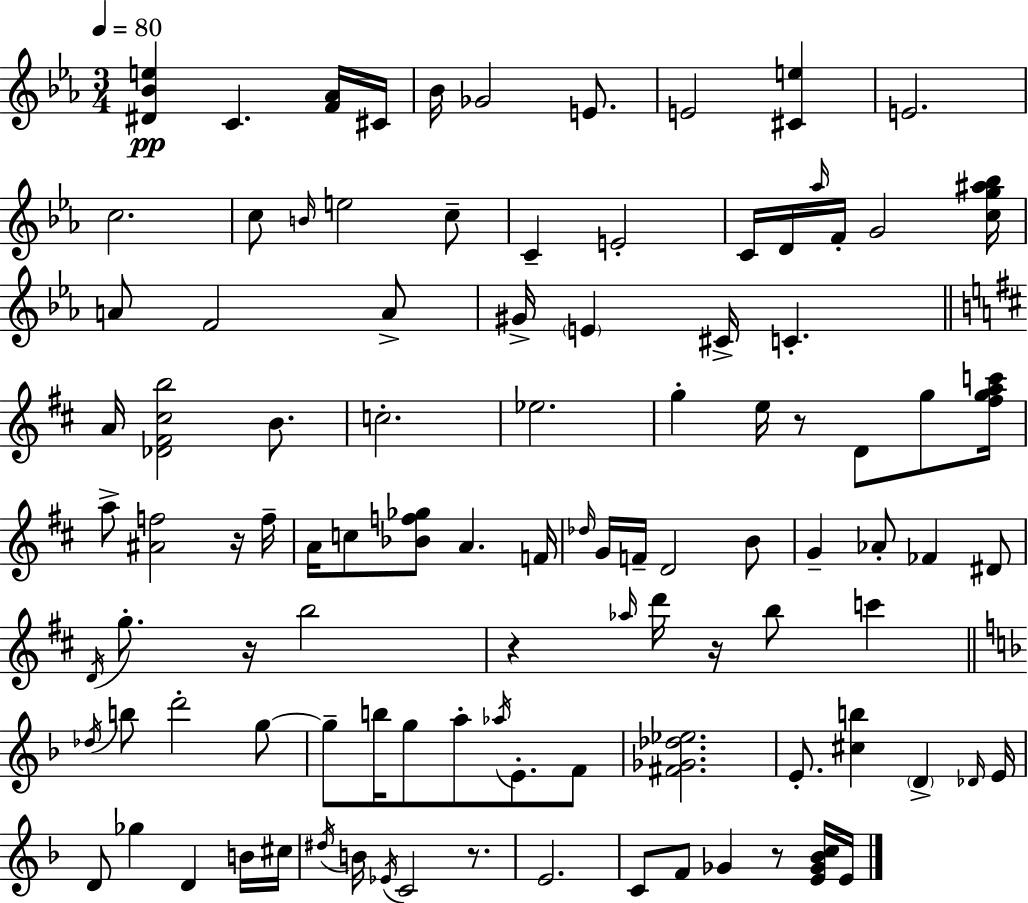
[D#4,Bb4,E5]/q C4/q. [F4,Ab4]/s C#4/s Bb4/s Gb4/h E4/e. E4/h [C#4,E5]/q E4/h. C5/h. C5/e {B4/s} E5/h C5/e C4/q E4/h C4/s D4/s {Ab5/s} F4/s G4/h [C5,G5,A#5,Bb5]/s A4/e F4/h A4/e G#4/s E4/q C#4/s C4/q. A4/s [Db4,F#4,C#5,B5]/h B4/e. C5/h. Eb5/h. G5/q E5/s R/e D4/e G5/e [F#5,G5,A5,C6]/s A5/e [A#4,F5]/h R/s F5/s A4/s C5/e [Bb4,F5,Gb5]/e A4/q. F4/s {Db5/s} G4/s F4/s D4/h B4/e G4/q Ab4/e Fb4/q D#4/e {D4/s} G5/e. R/s B5/h R/q {Ab5/s} D6/s R/s B5/e C6/q {Db5/s} B5/e D6/h G5/e G5/e B5/s G5/e A5/e {Ab5/s} E4/e. F4/e [F#4,Gb4,Db5,Eb5]/h. E4/e. [C#5,B5]/q D4/q {Db4/s} E4/s D4/e Gb5/q D4/q B4/s C#5/s {D#5/s} B4/s {Eb4/s} C4/h R/e. E4/h. C4/e F4/e Gb4/q R/e [E4,Gb4,Bb4,C5]/s E4/s